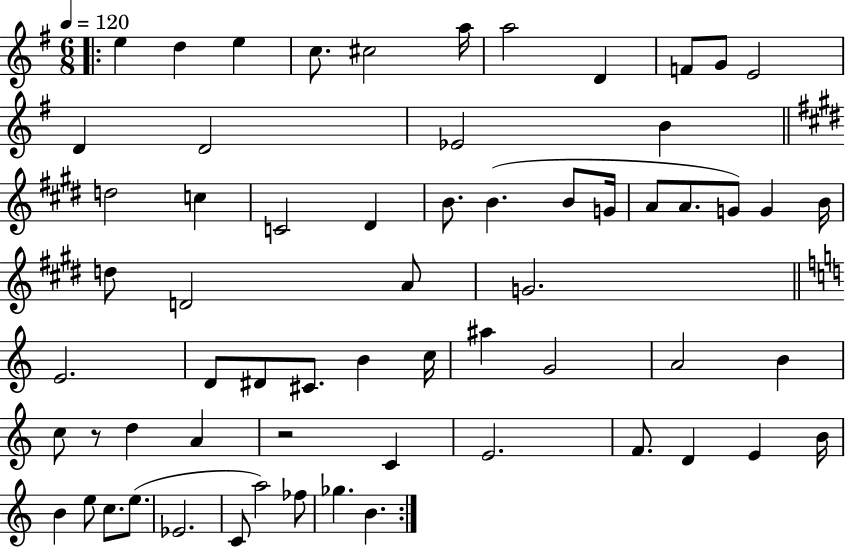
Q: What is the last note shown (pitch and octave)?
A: B4